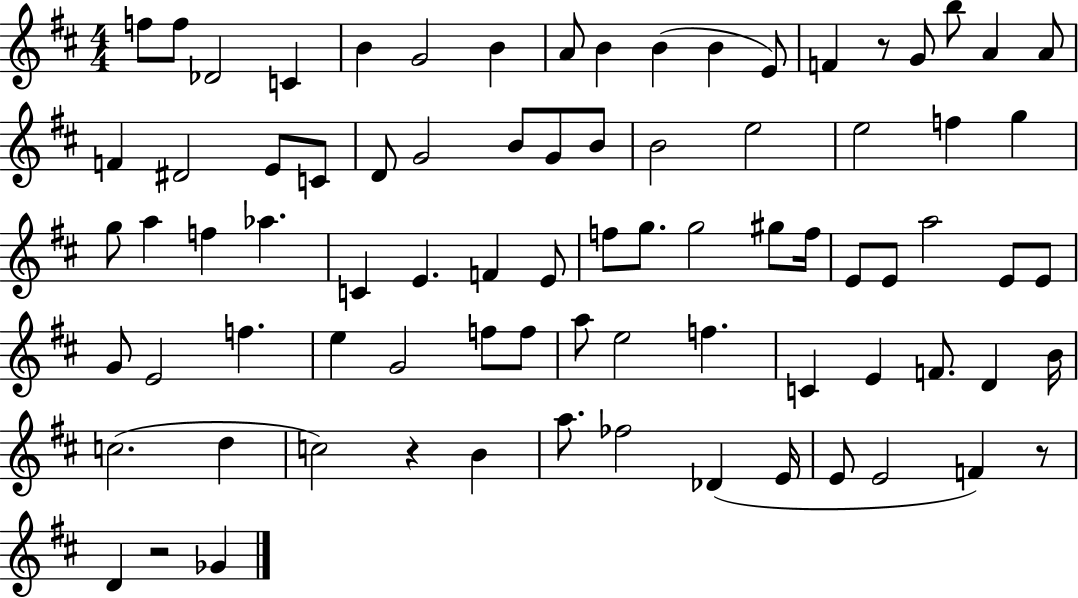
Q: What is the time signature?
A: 4/4